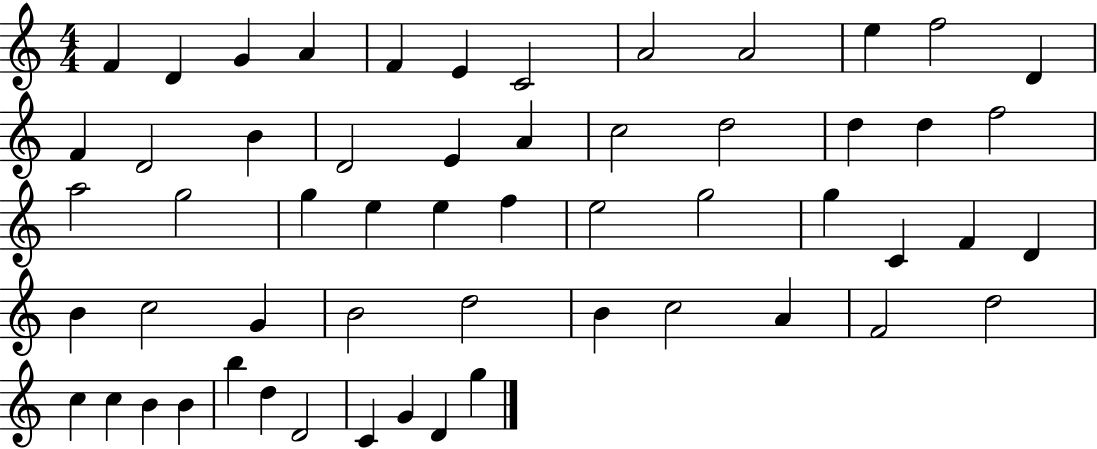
{
  \clef treble
  \numericTimeSignature
  \time 4/4
  \key c \major
  f'4 d'4 g'4 a'4 | f'4 e'4 c'2 | a'2 a'2 | e''4 f''2 d'4 | \break f'4 d'2 b'4 | d'2 e'4 a'4 | c''2 d''2 | d''4 d''4 f''2 | \break a''2 g''2 | g''4 e''4 e''4 f''4 | e''2 g''2 | g''4 c'4 f'4 d'4 | \break b'4 c''2 g'4 | b'2 d''2 | b'4 c''2 a'4 | f'2 d''2 | \break c''4 c''4 b'4 b'4 | b''4 d''4 d'2 | c'4 g'4 d'4 g''4 | \bar "|."
}